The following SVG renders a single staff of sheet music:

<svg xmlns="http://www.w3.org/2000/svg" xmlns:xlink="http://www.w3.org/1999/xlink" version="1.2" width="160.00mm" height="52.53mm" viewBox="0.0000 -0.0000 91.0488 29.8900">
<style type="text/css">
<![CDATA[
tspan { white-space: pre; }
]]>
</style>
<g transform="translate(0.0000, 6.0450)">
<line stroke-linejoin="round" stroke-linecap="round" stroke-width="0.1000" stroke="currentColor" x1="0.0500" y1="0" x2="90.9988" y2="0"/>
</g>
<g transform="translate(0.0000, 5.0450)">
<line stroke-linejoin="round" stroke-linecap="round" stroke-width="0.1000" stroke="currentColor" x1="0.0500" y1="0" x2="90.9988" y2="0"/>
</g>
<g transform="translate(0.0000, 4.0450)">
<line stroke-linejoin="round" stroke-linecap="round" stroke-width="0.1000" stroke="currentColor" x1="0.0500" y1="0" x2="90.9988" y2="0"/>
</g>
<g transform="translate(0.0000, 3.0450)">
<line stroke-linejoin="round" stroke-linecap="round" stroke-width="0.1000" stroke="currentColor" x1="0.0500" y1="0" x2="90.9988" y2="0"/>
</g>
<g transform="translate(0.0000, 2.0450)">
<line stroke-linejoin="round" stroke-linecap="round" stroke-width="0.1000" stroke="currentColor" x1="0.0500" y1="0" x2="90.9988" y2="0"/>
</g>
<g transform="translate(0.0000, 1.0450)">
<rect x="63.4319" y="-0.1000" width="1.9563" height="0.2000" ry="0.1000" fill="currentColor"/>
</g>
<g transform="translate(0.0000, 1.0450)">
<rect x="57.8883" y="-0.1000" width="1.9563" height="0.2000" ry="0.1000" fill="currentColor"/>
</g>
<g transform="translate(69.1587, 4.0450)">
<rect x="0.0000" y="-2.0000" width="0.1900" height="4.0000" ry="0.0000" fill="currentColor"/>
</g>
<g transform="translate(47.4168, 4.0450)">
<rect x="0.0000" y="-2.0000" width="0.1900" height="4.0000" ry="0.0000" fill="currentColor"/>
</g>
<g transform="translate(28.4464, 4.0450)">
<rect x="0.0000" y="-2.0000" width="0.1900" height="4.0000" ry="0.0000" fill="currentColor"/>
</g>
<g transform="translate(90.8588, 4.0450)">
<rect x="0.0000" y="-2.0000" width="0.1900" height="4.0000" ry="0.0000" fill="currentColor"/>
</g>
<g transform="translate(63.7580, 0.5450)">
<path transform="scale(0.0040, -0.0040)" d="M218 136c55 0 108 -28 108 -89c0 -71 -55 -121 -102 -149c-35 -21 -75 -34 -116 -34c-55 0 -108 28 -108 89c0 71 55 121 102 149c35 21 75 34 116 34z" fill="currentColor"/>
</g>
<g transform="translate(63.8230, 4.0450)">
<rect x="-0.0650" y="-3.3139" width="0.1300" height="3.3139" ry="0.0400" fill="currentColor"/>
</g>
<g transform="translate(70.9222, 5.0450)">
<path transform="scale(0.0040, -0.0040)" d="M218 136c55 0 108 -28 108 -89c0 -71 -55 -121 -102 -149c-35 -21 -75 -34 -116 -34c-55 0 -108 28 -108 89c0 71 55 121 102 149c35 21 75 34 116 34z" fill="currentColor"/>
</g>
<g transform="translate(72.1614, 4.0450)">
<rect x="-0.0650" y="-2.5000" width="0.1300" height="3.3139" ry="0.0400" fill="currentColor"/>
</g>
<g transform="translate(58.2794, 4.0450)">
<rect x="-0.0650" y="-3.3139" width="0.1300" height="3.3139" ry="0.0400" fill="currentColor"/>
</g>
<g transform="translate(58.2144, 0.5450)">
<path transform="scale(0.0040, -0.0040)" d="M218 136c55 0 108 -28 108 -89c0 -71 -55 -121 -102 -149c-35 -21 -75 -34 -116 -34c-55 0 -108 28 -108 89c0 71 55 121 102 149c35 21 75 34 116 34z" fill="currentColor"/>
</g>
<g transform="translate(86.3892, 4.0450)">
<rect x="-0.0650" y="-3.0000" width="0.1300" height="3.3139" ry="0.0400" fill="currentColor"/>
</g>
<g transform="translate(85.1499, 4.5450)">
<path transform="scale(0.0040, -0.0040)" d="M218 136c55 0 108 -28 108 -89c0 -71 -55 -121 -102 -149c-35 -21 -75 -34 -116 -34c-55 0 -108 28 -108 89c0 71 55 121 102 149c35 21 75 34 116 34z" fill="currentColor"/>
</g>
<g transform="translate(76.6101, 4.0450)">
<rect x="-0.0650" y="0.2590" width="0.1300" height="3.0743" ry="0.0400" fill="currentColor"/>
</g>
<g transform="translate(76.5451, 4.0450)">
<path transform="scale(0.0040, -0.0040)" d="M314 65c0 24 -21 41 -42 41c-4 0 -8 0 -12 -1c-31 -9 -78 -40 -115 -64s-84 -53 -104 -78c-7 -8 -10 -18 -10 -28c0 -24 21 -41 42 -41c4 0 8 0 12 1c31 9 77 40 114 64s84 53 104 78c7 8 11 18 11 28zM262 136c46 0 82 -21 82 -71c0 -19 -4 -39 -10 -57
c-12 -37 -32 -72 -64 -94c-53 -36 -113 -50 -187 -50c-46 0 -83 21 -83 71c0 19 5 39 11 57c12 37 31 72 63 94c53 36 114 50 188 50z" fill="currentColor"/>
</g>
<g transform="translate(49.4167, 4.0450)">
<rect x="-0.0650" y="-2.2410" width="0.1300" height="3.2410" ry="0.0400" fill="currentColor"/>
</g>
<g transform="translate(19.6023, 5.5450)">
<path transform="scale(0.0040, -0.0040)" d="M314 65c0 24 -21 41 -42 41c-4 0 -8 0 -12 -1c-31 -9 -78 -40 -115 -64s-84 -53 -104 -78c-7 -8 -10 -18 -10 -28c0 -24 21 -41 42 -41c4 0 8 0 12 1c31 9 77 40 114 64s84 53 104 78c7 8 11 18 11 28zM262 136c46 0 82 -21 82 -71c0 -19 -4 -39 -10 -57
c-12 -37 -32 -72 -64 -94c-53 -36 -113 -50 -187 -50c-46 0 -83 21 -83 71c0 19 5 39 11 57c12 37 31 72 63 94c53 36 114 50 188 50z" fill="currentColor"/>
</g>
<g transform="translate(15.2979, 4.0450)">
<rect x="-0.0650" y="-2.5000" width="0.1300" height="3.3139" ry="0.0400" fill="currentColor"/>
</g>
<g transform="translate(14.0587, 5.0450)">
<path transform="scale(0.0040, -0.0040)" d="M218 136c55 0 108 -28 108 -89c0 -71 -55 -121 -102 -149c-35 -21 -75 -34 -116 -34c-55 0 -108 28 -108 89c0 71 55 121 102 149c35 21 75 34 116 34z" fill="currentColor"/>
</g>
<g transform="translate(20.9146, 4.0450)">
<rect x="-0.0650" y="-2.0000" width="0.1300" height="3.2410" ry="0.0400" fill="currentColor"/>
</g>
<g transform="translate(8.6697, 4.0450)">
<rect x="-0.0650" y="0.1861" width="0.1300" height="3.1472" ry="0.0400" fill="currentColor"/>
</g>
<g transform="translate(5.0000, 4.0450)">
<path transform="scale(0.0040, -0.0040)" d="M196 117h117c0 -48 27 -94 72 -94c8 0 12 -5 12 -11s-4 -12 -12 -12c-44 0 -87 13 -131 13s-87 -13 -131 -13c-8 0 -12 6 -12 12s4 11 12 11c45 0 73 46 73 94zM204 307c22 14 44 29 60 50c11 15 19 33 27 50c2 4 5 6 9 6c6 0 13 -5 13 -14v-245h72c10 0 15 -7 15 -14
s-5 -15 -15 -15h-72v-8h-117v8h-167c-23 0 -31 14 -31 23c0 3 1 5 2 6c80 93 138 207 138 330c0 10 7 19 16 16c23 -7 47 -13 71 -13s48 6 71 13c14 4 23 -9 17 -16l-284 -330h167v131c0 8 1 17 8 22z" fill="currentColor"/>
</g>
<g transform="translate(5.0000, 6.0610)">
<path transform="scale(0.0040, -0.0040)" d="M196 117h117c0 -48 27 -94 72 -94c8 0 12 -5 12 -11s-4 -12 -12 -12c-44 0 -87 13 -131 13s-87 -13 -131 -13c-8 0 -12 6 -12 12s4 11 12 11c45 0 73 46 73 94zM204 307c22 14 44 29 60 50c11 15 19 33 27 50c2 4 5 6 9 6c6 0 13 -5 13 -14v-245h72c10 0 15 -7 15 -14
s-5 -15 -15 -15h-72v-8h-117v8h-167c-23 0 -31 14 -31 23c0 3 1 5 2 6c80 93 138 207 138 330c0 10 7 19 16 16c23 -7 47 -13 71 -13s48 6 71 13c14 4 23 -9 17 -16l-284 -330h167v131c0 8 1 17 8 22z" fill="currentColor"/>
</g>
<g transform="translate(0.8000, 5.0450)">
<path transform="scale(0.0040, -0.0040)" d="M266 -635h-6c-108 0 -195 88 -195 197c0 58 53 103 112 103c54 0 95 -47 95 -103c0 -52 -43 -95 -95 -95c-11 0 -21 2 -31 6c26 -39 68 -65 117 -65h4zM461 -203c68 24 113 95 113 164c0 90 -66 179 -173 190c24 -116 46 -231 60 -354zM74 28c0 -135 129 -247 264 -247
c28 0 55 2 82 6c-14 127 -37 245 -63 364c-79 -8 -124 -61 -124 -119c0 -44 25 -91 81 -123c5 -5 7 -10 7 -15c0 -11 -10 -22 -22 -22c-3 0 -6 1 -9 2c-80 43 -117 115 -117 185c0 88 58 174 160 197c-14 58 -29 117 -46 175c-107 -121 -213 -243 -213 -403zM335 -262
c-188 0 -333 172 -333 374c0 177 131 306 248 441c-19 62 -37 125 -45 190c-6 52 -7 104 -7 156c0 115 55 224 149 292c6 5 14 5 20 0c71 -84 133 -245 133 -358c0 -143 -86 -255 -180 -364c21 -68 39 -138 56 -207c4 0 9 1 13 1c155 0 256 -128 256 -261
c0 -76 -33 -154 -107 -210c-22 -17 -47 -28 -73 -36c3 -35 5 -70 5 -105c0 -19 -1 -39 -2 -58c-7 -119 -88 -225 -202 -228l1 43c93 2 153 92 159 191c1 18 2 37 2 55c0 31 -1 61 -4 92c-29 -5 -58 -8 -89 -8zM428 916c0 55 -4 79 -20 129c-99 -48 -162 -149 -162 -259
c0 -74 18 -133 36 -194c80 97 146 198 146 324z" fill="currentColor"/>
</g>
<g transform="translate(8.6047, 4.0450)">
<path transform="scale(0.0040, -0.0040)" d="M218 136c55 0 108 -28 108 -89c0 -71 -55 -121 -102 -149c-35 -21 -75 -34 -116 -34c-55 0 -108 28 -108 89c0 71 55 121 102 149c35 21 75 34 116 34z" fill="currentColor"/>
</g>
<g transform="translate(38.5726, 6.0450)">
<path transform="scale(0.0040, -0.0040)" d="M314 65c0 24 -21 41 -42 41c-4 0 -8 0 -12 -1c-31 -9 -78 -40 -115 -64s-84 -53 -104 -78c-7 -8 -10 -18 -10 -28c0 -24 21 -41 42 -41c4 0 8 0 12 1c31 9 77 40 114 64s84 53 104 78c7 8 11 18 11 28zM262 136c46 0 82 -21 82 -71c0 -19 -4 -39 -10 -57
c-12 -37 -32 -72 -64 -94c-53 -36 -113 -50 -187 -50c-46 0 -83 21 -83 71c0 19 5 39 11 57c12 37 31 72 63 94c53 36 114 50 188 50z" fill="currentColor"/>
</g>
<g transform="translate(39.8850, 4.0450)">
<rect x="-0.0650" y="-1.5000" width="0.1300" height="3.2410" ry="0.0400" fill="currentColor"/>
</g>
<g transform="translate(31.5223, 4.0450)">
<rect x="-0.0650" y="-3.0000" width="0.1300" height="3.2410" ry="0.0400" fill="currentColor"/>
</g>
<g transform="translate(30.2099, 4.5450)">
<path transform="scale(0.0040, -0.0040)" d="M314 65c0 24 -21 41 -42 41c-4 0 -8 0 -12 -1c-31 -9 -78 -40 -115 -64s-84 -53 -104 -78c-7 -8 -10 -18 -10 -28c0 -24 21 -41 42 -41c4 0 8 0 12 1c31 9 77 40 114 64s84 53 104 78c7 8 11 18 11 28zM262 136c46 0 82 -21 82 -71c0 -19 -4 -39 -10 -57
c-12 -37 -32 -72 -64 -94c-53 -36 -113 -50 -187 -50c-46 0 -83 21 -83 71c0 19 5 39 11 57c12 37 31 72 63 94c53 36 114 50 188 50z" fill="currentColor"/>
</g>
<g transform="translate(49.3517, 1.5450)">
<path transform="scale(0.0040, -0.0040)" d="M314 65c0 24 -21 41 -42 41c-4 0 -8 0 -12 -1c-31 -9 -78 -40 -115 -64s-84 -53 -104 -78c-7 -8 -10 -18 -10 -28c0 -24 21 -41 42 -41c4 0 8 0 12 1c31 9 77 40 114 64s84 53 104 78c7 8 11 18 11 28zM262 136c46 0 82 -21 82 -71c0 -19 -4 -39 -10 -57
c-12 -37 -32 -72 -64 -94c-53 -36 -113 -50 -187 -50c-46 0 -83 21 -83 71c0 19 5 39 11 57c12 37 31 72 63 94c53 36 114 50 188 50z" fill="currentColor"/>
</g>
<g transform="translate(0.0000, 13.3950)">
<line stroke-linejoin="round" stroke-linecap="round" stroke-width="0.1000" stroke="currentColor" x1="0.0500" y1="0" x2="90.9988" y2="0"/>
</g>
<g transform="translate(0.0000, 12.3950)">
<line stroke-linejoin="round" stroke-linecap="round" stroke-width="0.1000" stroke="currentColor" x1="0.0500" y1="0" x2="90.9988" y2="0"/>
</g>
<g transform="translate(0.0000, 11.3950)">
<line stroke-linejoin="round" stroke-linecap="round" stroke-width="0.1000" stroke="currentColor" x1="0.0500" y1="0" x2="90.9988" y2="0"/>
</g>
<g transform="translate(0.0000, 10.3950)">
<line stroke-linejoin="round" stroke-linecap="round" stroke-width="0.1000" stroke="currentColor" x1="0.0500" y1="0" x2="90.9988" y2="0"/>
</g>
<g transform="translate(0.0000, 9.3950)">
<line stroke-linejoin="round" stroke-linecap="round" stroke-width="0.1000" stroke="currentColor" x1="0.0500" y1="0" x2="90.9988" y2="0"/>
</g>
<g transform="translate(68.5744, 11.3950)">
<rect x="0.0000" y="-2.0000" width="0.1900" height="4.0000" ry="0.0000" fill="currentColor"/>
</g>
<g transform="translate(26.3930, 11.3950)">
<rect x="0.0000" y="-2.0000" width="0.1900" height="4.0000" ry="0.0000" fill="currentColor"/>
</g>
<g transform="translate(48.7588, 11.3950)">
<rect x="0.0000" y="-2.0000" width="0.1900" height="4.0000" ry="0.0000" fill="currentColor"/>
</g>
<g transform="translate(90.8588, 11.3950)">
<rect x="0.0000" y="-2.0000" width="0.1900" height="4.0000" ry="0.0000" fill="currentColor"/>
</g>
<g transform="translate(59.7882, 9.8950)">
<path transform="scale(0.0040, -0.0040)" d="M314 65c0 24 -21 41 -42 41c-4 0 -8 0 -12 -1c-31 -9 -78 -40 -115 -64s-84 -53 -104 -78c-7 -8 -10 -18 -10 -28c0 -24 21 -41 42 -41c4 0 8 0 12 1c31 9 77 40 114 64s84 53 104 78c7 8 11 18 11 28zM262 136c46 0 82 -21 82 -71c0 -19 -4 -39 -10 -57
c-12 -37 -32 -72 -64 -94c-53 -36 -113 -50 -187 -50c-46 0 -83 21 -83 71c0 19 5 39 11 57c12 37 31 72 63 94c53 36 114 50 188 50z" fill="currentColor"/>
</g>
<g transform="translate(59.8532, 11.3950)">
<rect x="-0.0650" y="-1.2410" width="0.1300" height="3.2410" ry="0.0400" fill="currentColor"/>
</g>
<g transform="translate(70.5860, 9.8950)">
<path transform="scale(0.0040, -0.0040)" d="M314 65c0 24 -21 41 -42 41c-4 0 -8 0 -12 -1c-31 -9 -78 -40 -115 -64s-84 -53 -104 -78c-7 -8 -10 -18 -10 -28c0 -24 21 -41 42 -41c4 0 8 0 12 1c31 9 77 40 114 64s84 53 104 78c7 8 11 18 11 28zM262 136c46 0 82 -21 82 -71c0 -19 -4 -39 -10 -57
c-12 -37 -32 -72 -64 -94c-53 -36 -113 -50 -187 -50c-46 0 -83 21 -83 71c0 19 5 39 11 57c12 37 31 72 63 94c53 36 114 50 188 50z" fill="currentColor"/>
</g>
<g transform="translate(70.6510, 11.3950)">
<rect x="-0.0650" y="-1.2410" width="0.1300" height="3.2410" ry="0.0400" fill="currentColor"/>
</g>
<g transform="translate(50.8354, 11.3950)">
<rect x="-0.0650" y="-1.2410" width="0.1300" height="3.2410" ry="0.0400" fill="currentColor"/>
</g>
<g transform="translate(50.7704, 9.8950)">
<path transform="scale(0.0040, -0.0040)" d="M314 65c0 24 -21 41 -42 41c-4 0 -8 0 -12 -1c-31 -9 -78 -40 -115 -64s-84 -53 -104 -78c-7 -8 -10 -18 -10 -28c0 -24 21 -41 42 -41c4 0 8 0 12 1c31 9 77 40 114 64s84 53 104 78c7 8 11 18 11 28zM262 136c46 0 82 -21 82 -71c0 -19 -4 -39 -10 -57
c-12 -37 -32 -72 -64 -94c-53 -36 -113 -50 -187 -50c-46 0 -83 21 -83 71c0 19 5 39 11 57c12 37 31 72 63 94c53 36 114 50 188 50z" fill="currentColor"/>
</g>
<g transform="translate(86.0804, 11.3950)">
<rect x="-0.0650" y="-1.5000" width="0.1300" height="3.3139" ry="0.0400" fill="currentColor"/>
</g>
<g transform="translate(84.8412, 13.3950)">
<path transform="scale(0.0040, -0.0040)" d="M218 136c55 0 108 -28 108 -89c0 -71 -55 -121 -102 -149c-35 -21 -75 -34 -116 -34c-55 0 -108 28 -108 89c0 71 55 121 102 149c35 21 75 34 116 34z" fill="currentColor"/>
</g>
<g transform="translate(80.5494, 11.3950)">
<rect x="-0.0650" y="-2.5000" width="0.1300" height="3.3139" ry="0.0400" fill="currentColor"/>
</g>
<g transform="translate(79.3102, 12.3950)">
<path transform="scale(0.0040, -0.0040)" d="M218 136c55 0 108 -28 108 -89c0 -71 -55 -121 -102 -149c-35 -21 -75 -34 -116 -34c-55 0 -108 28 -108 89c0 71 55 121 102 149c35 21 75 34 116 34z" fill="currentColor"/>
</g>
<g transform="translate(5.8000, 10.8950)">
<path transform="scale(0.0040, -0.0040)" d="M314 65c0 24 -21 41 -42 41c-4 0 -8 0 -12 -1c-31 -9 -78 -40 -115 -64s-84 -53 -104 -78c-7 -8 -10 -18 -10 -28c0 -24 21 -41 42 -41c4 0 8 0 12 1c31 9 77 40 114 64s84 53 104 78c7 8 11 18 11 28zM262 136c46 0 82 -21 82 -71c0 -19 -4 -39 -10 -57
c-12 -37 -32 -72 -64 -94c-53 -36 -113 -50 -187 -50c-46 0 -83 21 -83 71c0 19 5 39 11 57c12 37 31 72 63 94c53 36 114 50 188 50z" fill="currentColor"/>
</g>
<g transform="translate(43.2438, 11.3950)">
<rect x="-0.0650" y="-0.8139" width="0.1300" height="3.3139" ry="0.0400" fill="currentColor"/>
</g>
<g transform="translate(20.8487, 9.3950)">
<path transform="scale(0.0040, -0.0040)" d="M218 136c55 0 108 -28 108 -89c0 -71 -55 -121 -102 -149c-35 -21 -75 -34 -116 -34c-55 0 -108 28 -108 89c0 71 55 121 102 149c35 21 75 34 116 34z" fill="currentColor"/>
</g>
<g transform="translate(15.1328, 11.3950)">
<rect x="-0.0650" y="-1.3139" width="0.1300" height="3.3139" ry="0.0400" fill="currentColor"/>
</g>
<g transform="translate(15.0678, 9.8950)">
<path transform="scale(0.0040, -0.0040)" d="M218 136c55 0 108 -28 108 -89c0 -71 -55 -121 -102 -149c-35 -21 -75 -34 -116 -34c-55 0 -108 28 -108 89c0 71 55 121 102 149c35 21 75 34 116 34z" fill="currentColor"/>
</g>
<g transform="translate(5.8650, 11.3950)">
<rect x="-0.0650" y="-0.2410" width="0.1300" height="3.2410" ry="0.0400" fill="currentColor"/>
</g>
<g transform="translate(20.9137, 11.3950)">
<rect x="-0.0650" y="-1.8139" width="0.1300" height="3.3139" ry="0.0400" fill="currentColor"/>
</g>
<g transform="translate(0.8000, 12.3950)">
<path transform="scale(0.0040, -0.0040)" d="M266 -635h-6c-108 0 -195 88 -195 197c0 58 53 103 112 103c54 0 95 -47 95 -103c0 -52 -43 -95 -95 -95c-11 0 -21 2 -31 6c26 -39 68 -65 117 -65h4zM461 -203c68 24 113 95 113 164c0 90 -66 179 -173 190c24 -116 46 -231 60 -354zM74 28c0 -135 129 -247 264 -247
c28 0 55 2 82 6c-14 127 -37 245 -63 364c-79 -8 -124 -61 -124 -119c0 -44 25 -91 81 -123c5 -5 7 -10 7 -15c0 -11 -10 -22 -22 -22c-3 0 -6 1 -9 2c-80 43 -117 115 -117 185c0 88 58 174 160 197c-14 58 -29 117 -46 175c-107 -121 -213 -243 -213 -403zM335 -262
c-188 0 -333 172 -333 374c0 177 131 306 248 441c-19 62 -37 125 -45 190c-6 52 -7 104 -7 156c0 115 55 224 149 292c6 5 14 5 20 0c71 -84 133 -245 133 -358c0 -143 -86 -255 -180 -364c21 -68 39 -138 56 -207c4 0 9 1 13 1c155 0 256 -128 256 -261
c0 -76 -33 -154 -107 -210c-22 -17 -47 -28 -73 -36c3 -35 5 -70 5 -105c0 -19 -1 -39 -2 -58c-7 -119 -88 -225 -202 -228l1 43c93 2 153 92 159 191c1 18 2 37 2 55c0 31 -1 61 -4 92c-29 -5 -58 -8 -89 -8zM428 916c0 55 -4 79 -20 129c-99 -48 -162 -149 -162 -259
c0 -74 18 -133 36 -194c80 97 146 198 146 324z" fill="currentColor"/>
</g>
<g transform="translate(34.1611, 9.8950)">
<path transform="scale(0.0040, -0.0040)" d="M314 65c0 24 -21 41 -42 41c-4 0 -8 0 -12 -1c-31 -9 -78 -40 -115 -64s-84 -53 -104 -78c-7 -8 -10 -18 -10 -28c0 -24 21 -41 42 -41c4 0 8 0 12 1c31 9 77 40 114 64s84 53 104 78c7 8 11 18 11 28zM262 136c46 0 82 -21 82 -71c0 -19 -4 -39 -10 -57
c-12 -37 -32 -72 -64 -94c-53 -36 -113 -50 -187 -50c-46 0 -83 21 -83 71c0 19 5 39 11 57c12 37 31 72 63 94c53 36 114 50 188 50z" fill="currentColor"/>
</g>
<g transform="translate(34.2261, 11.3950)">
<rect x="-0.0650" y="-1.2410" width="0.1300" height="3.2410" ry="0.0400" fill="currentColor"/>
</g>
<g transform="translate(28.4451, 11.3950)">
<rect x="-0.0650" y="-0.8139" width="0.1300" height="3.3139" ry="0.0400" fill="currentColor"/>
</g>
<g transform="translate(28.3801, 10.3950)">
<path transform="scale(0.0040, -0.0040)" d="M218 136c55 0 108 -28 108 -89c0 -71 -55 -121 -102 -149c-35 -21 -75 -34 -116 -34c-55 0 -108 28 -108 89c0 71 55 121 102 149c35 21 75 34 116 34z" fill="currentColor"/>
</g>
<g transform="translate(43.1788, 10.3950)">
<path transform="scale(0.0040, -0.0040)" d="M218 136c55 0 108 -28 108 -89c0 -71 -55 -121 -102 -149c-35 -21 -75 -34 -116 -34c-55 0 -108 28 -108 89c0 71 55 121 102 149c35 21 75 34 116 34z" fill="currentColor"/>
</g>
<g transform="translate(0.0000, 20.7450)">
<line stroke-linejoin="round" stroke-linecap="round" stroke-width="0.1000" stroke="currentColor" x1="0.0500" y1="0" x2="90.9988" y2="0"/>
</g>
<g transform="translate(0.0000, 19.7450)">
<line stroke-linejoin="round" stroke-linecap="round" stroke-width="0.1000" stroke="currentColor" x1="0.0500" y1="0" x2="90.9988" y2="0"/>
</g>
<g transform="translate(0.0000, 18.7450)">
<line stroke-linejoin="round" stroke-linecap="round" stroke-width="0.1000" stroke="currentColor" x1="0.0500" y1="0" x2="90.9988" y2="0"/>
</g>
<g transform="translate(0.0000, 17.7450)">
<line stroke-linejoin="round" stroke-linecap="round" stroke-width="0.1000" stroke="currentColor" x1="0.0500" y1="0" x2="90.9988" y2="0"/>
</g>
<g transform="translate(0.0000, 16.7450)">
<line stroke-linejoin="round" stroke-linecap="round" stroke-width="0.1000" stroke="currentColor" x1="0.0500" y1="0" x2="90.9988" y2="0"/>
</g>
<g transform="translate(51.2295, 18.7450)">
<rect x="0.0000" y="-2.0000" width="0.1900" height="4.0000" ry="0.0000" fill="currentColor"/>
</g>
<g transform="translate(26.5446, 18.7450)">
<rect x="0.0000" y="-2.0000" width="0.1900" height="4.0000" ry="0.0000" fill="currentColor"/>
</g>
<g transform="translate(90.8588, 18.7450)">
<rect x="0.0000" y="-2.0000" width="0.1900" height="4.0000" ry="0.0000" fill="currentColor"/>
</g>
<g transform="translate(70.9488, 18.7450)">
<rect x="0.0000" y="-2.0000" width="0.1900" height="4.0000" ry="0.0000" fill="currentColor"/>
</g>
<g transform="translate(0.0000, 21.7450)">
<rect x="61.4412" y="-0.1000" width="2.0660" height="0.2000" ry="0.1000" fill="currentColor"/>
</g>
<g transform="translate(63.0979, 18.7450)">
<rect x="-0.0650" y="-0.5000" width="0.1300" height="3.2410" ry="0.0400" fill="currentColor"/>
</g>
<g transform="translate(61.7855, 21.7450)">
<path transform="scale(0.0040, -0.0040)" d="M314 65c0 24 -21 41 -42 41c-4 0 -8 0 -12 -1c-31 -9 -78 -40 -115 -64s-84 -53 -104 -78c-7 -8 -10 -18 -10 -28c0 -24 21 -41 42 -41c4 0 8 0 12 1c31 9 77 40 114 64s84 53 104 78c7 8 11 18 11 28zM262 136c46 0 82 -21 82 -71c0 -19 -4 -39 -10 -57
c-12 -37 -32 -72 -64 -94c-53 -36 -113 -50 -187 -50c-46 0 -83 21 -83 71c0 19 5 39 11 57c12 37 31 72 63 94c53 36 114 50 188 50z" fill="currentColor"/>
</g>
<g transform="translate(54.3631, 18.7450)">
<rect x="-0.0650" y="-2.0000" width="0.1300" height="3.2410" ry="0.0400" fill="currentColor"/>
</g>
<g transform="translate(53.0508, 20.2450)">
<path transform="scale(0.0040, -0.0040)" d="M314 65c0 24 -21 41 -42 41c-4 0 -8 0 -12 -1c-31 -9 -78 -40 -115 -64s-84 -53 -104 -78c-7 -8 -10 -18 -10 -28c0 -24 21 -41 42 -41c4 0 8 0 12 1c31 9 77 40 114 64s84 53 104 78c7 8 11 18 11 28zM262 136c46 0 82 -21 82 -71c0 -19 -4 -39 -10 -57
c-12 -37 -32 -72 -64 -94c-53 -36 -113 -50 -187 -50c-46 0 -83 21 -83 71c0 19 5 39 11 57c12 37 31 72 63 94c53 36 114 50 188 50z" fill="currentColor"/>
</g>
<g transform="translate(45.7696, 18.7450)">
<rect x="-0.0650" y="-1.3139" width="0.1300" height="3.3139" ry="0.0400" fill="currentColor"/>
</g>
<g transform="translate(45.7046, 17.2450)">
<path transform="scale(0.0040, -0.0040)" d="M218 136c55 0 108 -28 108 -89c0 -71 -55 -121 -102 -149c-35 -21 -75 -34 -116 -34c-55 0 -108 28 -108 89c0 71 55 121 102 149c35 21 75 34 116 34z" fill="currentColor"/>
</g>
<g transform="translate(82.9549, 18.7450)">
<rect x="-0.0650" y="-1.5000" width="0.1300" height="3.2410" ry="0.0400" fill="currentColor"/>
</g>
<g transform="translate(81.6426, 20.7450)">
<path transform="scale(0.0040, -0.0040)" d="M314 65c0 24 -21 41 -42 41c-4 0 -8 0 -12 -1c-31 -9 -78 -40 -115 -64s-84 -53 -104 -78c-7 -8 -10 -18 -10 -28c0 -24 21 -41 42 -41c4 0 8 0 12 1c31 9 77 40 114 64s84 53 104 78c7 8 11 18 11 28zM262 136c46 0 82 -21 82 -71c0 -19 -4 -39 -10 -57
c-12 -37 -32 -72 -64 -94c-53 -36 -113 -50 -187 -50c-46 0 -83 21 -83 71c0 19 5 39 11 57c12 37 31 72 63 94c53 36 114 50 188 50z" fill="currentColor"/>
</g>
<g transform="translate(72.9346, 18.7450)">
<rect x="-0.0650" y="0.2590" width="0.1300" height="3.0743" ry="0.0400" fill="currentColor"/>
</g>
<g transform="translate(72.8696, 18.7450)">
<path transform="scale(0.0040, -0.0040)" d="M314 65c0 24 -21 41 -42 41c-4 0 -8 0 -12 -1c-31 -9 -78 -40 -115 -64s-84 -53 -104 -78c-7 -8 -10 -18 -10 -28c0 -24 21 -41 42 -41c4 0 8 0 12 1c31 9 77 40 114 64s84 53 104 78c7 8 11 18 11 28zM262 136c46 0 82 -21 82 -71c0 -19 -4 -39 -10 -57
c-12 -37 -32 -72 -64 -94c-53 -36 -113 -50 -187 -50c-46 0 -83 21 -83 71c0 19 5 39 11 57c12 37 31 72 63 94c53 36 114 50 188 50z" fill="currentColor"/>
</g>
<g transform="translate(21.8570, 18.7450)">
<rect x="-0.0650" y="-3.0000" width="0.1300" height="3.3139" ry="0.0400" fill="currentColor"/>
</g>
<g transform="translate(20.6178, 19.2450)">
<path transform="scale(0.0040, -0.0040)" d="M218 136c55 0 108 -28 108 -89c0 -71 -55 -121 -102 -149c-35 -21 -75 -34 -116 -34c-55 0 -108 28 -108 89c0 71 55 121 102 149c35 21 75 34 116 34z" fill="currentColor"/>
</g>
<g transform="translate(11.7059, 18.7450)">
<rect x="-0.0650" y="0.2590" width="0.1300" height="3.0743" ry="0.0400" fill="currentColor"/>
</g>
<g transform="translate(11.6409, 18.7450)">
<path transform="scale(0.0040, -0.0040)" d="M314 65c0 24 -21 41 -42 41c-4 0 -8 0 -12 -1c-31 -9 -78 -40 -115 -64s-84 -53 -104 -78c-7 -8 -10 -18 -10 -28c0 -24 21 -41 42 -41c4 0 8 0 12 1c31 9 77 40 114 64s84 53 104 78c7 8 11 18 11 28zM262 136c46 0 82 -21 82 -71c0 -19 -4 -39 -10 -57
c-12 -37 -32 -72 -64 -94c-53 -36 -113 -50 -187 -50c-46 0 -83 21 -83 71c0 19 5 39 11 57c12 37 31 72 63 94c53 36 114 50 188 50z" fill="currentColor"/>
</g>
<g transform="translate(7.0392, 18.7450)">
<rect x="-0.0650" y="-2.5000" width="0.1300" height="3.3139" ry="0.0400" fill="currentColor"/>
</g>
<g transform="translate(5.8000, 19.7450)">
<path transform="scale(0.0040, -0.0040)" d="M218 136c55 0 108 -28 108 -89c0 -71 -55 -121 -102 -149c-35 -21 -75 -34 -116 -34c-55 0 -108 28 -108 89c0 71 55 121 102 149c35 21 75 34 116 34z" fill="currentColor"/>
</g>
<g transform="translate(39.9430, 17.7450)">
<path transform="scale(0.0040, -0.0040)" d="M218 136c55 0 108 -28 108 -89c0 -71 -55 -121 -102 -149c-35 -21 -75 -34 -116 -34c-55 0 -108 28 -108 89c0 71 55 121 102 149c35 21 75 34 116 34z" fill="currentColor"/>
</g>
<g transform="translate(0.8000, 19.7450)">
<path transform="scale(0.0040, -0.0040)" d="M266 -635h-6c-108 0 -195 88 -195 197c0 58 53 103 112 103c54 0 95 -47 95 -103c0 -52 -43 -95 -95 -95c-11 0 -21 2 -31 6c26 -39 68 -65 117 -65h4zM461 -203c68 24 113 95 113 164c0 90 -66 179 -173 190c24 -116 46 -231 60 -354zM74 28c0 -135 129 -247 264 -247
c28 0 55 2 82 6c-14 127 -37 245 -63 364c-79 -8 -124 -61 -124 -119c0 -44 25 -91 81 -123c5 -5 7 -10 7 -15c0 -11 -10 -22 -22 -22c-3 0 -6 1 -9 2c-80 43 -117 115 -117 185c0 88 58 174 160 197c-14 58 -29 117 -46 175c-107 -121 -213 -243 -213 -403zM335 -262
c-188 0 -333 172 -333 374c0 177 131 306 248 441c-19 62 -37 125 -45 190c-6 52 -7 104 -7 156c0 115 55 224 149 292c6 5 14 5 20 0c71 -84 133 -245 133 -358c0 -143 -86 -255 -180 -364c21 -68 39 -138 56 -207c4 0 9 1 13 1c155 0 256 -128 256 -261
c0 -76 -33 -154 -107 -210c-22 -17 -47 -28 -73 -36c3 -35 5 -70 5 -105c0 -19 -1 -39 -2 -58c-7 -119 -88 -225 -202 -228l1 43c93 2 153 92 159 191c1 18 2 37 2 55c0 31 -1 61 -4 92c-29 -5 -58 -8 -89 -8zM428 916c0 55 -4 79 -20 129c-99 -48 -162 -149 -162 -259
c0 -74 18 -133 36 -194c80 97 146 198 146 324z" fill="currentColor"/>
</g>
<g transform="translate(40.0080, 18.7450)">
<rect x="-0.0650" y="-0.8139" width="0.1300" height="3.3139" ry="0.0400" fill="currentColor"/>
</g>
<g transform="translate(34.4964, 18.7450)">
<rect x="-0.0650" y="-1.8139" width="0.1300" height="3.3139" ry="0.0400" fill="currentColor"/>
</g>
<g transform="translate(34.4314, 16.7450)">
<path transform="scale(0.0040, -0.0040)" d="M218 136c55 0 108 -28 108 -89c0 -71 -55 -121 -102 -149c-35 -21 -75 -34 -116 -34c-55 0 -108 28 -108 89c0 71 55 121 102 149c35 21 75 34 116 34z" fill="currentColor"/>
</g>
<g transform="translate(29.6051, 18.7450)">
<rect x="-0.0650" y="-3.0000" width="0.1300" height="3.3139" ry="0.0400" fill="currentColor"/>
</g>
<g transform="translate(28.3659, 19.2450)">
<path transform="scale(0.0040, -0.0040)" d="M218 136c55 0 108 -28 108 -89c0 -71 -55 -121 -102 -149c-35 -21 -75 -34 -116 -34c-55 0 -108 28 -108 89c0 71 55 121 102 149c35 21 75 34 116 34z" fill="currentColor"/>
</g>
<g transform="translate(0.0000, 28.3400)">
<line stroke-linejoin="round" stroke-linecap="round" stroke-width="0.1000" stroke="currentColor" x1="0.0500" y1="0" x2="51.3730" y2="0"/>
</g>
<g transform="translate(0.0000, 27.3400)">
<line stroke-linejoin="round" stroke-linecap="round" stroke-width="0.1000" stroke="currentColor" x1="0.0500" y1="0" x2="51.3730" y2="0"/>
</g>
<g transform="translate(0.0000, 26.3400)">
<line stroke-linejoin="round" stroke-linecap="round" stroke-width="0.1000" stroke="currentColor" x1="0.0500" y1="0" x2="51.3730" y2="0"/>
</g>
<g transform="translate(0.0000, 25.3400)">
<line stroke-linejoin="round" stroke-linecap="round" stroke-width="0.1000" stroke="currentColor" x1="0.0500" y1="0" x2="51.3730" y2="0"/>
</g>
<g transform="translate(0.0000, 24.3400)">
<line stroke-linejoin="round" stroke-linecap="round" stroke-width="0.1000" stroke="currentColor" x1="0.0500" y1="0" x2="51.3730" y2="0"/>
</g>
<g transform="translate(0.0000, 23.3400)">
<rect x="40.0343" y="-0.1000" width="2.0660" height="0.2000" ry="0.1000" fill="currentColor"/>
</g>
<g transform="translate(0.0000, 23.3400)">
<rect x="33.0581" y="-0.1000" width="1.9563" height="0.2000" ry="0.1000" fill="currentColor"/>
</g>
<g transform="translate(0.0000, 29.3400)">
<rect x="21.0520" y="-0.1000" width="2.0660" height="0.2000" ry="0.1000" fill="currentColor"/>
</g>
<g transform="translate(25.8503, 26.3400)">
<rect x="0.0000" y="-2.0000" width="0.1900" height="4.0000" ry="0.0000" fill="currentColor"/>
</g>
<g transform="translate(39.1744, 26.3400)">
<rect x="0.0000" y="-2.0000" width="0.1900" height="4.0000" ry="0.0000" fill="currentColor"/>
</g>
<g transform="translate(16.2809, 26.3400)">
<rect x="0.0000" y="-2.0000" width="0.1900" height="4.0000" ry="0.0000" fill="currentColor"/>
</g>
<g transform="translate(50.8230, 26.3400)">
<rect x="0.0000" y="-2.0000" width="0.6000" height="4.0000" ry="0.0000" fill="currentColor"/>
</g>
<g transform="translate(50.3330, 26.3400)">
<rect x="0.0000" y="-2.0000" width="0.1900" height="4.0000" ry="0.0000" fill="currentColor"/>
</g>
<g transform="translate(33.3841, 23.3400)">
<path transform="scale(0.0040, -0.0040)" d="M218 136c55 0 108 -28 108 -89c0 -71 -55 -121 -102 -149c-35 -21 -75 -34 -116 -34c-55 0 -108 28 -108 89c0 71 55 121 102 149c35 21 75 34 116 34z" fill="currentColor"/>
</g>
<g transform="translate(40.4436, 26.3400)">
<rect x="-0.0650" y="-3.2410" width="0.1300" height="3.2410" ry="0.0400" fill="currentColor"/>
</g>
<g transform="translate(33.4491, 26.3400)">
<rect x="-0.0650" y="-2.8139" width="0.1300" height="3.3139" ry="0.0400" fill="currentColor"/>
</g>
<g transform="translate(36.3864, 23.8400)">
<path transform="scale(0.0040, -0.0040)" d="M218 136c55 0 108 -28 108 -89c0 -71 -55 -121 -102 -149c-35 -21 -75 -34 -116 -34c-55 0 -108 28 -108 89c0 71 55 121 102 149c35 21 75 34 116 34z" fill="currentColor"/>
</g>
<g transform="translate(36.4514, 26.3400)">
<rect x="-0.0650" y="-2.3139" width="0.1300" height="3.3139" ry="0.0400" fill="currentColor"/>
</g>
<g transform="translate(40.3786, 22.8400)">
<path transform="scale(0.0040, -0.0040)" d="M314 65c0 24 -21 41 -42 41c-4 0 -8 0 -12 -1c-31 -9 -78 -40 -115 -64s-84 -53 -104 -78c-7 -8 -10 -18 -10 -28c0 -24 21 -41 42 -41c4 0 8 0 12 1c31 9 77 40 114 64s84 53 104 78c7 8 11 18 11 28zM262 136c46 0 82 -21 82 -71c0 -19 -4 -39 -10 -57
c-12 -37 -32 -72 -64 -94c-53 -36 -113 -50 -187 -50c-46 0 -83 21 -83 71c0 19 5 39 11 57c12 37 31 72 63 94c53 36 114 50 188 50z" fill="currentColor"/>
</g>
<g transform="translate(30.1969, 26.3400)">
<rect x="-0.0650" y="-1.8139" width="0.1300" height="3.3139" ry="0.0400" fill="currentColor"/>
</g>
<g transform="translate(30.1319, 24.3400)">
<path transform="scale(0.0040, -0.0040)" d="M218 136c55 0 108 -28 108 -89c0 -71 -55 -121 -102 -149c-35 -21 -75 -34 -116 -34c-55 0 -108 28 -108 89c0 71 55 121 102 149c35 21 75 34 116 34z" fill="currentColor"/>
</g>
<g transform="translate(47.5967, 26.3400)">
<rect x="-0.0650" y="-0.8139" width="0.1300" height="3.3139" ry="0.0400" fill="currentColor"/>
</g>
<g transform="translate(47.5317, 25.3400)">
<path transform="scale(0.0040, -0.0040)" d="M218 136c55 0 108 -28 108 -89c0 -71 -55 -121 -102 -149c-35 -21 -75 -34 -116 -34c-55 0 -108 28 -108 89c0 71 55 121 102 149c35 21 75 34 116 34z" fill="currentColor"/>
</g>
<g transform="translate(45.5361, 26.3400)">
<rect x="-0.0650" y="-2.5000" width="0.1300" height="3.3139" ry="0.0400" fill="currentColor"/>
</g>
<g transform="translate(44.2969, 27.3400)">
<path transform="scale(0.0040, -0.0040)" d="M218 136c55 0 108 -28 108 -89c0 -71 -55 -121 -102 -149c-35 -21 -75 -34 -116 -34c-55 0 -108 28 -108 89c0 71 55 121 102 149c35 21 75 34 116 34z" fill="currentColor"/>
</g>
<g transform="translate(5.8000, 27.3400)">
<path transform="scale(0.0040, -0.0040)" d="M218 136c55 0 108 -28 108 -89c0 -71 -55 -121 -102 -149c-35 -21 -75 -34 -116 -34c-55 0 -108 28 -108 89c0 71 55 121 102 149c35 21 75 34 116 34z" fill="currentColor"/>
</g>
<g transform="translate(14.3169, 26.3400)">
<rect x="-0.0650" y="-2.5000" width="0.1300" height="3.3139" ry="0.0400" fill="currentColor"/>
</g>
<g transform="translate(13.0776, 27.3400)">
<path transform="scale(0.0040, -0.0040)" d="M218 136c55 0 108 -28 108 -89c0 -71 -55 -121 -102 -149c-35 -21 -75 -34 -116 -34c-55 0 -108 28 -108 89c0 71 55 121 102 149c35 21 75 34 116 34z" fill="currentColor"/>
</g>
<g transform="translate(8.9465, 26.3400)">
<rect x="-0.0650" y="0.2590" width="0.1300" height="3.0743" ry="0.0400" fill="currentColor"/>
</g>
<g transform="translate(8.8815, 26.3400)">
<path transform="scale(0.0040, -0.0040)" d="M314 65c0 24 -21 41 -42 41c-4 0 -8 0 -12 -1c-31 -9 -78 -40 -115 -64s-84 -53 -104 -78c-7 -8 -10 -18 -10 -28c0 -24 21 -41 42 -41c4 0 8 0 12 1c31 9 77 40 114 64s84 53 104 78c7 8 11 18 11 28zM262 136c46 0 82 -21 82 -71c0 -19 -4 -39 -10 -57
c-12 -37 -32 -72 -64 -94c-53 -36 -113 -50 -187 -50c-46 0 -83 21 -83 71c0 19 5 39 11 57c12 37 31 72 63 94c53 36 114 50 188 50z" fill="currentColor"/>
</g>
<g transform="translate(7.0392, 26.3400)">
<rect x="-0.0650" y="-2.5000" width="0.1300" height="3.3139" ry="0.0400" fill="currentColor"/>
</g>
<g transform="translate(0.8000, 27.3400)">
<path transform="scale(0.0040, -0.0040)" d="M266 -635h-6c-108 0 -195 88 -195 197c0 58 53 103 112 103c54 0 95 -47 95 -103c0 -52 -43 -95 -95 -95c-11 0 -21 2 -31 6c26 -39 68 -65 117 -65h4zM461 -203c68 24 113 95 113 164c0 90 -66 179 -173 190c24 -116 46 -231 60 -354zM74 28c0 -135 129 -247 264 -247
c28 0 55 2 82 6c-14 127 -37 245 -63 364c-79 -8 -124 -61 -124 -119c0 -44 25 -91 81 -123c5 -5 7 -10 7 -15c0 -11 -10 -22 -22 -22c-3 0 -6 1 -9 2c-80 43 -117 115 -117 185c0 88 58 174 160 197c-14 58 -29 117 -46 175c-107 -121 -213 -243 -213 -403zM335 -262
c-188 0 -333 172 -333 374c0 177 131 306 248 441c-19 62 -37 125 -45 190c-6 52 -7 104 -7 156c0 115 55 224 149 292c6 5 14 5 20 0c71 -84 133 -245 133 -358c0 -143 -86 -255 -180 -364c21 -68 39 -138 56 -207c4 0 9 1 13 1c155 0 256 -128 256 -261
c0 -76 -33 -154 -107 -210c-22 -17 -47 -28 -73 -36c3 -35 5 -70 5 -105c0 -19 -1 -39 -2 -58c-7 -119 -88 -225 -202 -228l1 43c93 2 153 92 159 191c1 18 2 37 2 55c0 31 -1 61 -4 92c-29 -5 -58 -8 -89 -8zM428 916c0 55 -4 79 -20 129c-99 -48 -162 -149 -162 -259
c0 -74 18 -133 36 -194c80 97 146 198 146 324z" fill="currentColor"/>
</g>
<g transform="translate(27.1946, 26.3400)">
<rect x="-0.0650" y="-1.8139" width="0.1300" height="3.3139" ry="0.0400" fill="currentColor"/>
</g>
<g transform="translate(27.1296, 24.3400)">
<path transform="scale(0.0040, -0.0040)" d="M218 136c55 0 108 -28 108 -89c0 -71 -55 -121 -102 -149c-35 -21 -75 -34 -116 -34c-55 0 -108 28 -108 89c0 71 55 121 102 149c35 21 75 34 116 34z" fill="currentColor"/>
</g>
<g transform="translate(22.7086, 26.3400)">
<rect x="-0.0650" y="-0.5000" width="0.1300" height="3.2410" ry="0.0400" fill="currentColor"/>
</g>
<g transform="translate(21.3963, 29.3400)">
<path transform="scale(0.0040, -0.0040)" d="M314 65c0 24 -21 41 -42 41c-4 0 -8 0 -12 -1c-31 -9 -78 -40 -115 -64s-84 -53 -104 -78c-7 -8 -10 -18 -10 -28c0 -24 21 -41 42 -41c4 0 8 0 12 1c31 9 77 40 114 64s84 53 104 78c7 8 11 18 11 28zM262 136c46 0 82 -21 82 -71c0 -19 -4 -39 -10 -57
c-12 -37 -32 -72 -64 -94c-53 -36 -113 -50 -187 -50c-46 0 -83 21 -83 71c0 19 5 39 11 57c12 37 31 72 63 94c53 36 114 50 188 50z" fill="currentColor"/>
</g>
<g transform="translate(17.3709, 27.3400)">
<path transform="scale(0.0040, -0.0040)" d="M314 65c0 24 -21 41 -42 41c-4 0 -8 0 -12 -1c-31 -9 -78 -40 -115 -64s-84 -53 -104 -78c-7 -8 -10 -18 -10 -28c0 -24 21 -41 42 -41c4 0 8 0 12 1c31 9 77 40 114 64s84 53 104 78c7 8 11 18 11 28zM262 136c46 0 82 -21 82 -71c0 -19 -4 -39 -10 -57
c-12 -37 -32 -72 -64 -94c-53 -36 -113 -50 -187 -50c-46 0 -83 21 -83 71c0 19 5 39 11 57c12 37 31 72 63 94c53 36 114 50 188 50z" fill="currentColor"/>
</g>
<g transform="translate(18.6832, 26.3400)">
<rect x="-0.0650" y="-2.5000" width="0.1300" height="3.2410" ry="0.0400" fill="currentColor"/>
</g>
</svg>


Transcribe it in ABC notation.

X:1
T:
M:4/4
L:1/8
K:C
B2 G2 F4 | A4 E4 | g4 b2 b2 | G2 B4 A2 |
c4 e2 f2 | d2 e4 d2 | e4 e4 | e4 G2 E2 |
G2 B4 A2 | A2 f2 d2 e2 | F4 C4 | B4 E4 |
G2 B4 G2 | G4 C4 | f2 f2 a2 g2 | b4 G2 d2 |]